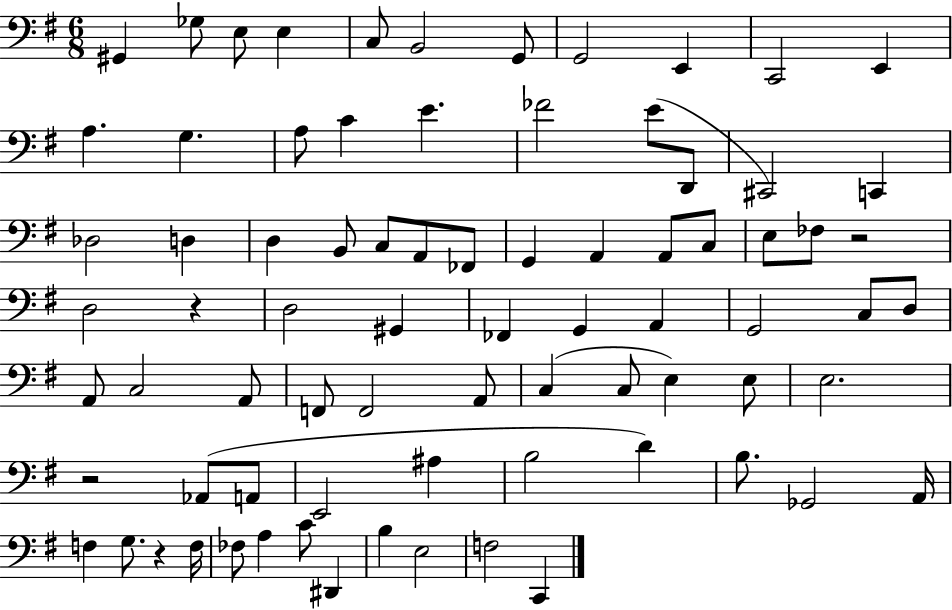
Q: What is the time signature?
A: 6/8